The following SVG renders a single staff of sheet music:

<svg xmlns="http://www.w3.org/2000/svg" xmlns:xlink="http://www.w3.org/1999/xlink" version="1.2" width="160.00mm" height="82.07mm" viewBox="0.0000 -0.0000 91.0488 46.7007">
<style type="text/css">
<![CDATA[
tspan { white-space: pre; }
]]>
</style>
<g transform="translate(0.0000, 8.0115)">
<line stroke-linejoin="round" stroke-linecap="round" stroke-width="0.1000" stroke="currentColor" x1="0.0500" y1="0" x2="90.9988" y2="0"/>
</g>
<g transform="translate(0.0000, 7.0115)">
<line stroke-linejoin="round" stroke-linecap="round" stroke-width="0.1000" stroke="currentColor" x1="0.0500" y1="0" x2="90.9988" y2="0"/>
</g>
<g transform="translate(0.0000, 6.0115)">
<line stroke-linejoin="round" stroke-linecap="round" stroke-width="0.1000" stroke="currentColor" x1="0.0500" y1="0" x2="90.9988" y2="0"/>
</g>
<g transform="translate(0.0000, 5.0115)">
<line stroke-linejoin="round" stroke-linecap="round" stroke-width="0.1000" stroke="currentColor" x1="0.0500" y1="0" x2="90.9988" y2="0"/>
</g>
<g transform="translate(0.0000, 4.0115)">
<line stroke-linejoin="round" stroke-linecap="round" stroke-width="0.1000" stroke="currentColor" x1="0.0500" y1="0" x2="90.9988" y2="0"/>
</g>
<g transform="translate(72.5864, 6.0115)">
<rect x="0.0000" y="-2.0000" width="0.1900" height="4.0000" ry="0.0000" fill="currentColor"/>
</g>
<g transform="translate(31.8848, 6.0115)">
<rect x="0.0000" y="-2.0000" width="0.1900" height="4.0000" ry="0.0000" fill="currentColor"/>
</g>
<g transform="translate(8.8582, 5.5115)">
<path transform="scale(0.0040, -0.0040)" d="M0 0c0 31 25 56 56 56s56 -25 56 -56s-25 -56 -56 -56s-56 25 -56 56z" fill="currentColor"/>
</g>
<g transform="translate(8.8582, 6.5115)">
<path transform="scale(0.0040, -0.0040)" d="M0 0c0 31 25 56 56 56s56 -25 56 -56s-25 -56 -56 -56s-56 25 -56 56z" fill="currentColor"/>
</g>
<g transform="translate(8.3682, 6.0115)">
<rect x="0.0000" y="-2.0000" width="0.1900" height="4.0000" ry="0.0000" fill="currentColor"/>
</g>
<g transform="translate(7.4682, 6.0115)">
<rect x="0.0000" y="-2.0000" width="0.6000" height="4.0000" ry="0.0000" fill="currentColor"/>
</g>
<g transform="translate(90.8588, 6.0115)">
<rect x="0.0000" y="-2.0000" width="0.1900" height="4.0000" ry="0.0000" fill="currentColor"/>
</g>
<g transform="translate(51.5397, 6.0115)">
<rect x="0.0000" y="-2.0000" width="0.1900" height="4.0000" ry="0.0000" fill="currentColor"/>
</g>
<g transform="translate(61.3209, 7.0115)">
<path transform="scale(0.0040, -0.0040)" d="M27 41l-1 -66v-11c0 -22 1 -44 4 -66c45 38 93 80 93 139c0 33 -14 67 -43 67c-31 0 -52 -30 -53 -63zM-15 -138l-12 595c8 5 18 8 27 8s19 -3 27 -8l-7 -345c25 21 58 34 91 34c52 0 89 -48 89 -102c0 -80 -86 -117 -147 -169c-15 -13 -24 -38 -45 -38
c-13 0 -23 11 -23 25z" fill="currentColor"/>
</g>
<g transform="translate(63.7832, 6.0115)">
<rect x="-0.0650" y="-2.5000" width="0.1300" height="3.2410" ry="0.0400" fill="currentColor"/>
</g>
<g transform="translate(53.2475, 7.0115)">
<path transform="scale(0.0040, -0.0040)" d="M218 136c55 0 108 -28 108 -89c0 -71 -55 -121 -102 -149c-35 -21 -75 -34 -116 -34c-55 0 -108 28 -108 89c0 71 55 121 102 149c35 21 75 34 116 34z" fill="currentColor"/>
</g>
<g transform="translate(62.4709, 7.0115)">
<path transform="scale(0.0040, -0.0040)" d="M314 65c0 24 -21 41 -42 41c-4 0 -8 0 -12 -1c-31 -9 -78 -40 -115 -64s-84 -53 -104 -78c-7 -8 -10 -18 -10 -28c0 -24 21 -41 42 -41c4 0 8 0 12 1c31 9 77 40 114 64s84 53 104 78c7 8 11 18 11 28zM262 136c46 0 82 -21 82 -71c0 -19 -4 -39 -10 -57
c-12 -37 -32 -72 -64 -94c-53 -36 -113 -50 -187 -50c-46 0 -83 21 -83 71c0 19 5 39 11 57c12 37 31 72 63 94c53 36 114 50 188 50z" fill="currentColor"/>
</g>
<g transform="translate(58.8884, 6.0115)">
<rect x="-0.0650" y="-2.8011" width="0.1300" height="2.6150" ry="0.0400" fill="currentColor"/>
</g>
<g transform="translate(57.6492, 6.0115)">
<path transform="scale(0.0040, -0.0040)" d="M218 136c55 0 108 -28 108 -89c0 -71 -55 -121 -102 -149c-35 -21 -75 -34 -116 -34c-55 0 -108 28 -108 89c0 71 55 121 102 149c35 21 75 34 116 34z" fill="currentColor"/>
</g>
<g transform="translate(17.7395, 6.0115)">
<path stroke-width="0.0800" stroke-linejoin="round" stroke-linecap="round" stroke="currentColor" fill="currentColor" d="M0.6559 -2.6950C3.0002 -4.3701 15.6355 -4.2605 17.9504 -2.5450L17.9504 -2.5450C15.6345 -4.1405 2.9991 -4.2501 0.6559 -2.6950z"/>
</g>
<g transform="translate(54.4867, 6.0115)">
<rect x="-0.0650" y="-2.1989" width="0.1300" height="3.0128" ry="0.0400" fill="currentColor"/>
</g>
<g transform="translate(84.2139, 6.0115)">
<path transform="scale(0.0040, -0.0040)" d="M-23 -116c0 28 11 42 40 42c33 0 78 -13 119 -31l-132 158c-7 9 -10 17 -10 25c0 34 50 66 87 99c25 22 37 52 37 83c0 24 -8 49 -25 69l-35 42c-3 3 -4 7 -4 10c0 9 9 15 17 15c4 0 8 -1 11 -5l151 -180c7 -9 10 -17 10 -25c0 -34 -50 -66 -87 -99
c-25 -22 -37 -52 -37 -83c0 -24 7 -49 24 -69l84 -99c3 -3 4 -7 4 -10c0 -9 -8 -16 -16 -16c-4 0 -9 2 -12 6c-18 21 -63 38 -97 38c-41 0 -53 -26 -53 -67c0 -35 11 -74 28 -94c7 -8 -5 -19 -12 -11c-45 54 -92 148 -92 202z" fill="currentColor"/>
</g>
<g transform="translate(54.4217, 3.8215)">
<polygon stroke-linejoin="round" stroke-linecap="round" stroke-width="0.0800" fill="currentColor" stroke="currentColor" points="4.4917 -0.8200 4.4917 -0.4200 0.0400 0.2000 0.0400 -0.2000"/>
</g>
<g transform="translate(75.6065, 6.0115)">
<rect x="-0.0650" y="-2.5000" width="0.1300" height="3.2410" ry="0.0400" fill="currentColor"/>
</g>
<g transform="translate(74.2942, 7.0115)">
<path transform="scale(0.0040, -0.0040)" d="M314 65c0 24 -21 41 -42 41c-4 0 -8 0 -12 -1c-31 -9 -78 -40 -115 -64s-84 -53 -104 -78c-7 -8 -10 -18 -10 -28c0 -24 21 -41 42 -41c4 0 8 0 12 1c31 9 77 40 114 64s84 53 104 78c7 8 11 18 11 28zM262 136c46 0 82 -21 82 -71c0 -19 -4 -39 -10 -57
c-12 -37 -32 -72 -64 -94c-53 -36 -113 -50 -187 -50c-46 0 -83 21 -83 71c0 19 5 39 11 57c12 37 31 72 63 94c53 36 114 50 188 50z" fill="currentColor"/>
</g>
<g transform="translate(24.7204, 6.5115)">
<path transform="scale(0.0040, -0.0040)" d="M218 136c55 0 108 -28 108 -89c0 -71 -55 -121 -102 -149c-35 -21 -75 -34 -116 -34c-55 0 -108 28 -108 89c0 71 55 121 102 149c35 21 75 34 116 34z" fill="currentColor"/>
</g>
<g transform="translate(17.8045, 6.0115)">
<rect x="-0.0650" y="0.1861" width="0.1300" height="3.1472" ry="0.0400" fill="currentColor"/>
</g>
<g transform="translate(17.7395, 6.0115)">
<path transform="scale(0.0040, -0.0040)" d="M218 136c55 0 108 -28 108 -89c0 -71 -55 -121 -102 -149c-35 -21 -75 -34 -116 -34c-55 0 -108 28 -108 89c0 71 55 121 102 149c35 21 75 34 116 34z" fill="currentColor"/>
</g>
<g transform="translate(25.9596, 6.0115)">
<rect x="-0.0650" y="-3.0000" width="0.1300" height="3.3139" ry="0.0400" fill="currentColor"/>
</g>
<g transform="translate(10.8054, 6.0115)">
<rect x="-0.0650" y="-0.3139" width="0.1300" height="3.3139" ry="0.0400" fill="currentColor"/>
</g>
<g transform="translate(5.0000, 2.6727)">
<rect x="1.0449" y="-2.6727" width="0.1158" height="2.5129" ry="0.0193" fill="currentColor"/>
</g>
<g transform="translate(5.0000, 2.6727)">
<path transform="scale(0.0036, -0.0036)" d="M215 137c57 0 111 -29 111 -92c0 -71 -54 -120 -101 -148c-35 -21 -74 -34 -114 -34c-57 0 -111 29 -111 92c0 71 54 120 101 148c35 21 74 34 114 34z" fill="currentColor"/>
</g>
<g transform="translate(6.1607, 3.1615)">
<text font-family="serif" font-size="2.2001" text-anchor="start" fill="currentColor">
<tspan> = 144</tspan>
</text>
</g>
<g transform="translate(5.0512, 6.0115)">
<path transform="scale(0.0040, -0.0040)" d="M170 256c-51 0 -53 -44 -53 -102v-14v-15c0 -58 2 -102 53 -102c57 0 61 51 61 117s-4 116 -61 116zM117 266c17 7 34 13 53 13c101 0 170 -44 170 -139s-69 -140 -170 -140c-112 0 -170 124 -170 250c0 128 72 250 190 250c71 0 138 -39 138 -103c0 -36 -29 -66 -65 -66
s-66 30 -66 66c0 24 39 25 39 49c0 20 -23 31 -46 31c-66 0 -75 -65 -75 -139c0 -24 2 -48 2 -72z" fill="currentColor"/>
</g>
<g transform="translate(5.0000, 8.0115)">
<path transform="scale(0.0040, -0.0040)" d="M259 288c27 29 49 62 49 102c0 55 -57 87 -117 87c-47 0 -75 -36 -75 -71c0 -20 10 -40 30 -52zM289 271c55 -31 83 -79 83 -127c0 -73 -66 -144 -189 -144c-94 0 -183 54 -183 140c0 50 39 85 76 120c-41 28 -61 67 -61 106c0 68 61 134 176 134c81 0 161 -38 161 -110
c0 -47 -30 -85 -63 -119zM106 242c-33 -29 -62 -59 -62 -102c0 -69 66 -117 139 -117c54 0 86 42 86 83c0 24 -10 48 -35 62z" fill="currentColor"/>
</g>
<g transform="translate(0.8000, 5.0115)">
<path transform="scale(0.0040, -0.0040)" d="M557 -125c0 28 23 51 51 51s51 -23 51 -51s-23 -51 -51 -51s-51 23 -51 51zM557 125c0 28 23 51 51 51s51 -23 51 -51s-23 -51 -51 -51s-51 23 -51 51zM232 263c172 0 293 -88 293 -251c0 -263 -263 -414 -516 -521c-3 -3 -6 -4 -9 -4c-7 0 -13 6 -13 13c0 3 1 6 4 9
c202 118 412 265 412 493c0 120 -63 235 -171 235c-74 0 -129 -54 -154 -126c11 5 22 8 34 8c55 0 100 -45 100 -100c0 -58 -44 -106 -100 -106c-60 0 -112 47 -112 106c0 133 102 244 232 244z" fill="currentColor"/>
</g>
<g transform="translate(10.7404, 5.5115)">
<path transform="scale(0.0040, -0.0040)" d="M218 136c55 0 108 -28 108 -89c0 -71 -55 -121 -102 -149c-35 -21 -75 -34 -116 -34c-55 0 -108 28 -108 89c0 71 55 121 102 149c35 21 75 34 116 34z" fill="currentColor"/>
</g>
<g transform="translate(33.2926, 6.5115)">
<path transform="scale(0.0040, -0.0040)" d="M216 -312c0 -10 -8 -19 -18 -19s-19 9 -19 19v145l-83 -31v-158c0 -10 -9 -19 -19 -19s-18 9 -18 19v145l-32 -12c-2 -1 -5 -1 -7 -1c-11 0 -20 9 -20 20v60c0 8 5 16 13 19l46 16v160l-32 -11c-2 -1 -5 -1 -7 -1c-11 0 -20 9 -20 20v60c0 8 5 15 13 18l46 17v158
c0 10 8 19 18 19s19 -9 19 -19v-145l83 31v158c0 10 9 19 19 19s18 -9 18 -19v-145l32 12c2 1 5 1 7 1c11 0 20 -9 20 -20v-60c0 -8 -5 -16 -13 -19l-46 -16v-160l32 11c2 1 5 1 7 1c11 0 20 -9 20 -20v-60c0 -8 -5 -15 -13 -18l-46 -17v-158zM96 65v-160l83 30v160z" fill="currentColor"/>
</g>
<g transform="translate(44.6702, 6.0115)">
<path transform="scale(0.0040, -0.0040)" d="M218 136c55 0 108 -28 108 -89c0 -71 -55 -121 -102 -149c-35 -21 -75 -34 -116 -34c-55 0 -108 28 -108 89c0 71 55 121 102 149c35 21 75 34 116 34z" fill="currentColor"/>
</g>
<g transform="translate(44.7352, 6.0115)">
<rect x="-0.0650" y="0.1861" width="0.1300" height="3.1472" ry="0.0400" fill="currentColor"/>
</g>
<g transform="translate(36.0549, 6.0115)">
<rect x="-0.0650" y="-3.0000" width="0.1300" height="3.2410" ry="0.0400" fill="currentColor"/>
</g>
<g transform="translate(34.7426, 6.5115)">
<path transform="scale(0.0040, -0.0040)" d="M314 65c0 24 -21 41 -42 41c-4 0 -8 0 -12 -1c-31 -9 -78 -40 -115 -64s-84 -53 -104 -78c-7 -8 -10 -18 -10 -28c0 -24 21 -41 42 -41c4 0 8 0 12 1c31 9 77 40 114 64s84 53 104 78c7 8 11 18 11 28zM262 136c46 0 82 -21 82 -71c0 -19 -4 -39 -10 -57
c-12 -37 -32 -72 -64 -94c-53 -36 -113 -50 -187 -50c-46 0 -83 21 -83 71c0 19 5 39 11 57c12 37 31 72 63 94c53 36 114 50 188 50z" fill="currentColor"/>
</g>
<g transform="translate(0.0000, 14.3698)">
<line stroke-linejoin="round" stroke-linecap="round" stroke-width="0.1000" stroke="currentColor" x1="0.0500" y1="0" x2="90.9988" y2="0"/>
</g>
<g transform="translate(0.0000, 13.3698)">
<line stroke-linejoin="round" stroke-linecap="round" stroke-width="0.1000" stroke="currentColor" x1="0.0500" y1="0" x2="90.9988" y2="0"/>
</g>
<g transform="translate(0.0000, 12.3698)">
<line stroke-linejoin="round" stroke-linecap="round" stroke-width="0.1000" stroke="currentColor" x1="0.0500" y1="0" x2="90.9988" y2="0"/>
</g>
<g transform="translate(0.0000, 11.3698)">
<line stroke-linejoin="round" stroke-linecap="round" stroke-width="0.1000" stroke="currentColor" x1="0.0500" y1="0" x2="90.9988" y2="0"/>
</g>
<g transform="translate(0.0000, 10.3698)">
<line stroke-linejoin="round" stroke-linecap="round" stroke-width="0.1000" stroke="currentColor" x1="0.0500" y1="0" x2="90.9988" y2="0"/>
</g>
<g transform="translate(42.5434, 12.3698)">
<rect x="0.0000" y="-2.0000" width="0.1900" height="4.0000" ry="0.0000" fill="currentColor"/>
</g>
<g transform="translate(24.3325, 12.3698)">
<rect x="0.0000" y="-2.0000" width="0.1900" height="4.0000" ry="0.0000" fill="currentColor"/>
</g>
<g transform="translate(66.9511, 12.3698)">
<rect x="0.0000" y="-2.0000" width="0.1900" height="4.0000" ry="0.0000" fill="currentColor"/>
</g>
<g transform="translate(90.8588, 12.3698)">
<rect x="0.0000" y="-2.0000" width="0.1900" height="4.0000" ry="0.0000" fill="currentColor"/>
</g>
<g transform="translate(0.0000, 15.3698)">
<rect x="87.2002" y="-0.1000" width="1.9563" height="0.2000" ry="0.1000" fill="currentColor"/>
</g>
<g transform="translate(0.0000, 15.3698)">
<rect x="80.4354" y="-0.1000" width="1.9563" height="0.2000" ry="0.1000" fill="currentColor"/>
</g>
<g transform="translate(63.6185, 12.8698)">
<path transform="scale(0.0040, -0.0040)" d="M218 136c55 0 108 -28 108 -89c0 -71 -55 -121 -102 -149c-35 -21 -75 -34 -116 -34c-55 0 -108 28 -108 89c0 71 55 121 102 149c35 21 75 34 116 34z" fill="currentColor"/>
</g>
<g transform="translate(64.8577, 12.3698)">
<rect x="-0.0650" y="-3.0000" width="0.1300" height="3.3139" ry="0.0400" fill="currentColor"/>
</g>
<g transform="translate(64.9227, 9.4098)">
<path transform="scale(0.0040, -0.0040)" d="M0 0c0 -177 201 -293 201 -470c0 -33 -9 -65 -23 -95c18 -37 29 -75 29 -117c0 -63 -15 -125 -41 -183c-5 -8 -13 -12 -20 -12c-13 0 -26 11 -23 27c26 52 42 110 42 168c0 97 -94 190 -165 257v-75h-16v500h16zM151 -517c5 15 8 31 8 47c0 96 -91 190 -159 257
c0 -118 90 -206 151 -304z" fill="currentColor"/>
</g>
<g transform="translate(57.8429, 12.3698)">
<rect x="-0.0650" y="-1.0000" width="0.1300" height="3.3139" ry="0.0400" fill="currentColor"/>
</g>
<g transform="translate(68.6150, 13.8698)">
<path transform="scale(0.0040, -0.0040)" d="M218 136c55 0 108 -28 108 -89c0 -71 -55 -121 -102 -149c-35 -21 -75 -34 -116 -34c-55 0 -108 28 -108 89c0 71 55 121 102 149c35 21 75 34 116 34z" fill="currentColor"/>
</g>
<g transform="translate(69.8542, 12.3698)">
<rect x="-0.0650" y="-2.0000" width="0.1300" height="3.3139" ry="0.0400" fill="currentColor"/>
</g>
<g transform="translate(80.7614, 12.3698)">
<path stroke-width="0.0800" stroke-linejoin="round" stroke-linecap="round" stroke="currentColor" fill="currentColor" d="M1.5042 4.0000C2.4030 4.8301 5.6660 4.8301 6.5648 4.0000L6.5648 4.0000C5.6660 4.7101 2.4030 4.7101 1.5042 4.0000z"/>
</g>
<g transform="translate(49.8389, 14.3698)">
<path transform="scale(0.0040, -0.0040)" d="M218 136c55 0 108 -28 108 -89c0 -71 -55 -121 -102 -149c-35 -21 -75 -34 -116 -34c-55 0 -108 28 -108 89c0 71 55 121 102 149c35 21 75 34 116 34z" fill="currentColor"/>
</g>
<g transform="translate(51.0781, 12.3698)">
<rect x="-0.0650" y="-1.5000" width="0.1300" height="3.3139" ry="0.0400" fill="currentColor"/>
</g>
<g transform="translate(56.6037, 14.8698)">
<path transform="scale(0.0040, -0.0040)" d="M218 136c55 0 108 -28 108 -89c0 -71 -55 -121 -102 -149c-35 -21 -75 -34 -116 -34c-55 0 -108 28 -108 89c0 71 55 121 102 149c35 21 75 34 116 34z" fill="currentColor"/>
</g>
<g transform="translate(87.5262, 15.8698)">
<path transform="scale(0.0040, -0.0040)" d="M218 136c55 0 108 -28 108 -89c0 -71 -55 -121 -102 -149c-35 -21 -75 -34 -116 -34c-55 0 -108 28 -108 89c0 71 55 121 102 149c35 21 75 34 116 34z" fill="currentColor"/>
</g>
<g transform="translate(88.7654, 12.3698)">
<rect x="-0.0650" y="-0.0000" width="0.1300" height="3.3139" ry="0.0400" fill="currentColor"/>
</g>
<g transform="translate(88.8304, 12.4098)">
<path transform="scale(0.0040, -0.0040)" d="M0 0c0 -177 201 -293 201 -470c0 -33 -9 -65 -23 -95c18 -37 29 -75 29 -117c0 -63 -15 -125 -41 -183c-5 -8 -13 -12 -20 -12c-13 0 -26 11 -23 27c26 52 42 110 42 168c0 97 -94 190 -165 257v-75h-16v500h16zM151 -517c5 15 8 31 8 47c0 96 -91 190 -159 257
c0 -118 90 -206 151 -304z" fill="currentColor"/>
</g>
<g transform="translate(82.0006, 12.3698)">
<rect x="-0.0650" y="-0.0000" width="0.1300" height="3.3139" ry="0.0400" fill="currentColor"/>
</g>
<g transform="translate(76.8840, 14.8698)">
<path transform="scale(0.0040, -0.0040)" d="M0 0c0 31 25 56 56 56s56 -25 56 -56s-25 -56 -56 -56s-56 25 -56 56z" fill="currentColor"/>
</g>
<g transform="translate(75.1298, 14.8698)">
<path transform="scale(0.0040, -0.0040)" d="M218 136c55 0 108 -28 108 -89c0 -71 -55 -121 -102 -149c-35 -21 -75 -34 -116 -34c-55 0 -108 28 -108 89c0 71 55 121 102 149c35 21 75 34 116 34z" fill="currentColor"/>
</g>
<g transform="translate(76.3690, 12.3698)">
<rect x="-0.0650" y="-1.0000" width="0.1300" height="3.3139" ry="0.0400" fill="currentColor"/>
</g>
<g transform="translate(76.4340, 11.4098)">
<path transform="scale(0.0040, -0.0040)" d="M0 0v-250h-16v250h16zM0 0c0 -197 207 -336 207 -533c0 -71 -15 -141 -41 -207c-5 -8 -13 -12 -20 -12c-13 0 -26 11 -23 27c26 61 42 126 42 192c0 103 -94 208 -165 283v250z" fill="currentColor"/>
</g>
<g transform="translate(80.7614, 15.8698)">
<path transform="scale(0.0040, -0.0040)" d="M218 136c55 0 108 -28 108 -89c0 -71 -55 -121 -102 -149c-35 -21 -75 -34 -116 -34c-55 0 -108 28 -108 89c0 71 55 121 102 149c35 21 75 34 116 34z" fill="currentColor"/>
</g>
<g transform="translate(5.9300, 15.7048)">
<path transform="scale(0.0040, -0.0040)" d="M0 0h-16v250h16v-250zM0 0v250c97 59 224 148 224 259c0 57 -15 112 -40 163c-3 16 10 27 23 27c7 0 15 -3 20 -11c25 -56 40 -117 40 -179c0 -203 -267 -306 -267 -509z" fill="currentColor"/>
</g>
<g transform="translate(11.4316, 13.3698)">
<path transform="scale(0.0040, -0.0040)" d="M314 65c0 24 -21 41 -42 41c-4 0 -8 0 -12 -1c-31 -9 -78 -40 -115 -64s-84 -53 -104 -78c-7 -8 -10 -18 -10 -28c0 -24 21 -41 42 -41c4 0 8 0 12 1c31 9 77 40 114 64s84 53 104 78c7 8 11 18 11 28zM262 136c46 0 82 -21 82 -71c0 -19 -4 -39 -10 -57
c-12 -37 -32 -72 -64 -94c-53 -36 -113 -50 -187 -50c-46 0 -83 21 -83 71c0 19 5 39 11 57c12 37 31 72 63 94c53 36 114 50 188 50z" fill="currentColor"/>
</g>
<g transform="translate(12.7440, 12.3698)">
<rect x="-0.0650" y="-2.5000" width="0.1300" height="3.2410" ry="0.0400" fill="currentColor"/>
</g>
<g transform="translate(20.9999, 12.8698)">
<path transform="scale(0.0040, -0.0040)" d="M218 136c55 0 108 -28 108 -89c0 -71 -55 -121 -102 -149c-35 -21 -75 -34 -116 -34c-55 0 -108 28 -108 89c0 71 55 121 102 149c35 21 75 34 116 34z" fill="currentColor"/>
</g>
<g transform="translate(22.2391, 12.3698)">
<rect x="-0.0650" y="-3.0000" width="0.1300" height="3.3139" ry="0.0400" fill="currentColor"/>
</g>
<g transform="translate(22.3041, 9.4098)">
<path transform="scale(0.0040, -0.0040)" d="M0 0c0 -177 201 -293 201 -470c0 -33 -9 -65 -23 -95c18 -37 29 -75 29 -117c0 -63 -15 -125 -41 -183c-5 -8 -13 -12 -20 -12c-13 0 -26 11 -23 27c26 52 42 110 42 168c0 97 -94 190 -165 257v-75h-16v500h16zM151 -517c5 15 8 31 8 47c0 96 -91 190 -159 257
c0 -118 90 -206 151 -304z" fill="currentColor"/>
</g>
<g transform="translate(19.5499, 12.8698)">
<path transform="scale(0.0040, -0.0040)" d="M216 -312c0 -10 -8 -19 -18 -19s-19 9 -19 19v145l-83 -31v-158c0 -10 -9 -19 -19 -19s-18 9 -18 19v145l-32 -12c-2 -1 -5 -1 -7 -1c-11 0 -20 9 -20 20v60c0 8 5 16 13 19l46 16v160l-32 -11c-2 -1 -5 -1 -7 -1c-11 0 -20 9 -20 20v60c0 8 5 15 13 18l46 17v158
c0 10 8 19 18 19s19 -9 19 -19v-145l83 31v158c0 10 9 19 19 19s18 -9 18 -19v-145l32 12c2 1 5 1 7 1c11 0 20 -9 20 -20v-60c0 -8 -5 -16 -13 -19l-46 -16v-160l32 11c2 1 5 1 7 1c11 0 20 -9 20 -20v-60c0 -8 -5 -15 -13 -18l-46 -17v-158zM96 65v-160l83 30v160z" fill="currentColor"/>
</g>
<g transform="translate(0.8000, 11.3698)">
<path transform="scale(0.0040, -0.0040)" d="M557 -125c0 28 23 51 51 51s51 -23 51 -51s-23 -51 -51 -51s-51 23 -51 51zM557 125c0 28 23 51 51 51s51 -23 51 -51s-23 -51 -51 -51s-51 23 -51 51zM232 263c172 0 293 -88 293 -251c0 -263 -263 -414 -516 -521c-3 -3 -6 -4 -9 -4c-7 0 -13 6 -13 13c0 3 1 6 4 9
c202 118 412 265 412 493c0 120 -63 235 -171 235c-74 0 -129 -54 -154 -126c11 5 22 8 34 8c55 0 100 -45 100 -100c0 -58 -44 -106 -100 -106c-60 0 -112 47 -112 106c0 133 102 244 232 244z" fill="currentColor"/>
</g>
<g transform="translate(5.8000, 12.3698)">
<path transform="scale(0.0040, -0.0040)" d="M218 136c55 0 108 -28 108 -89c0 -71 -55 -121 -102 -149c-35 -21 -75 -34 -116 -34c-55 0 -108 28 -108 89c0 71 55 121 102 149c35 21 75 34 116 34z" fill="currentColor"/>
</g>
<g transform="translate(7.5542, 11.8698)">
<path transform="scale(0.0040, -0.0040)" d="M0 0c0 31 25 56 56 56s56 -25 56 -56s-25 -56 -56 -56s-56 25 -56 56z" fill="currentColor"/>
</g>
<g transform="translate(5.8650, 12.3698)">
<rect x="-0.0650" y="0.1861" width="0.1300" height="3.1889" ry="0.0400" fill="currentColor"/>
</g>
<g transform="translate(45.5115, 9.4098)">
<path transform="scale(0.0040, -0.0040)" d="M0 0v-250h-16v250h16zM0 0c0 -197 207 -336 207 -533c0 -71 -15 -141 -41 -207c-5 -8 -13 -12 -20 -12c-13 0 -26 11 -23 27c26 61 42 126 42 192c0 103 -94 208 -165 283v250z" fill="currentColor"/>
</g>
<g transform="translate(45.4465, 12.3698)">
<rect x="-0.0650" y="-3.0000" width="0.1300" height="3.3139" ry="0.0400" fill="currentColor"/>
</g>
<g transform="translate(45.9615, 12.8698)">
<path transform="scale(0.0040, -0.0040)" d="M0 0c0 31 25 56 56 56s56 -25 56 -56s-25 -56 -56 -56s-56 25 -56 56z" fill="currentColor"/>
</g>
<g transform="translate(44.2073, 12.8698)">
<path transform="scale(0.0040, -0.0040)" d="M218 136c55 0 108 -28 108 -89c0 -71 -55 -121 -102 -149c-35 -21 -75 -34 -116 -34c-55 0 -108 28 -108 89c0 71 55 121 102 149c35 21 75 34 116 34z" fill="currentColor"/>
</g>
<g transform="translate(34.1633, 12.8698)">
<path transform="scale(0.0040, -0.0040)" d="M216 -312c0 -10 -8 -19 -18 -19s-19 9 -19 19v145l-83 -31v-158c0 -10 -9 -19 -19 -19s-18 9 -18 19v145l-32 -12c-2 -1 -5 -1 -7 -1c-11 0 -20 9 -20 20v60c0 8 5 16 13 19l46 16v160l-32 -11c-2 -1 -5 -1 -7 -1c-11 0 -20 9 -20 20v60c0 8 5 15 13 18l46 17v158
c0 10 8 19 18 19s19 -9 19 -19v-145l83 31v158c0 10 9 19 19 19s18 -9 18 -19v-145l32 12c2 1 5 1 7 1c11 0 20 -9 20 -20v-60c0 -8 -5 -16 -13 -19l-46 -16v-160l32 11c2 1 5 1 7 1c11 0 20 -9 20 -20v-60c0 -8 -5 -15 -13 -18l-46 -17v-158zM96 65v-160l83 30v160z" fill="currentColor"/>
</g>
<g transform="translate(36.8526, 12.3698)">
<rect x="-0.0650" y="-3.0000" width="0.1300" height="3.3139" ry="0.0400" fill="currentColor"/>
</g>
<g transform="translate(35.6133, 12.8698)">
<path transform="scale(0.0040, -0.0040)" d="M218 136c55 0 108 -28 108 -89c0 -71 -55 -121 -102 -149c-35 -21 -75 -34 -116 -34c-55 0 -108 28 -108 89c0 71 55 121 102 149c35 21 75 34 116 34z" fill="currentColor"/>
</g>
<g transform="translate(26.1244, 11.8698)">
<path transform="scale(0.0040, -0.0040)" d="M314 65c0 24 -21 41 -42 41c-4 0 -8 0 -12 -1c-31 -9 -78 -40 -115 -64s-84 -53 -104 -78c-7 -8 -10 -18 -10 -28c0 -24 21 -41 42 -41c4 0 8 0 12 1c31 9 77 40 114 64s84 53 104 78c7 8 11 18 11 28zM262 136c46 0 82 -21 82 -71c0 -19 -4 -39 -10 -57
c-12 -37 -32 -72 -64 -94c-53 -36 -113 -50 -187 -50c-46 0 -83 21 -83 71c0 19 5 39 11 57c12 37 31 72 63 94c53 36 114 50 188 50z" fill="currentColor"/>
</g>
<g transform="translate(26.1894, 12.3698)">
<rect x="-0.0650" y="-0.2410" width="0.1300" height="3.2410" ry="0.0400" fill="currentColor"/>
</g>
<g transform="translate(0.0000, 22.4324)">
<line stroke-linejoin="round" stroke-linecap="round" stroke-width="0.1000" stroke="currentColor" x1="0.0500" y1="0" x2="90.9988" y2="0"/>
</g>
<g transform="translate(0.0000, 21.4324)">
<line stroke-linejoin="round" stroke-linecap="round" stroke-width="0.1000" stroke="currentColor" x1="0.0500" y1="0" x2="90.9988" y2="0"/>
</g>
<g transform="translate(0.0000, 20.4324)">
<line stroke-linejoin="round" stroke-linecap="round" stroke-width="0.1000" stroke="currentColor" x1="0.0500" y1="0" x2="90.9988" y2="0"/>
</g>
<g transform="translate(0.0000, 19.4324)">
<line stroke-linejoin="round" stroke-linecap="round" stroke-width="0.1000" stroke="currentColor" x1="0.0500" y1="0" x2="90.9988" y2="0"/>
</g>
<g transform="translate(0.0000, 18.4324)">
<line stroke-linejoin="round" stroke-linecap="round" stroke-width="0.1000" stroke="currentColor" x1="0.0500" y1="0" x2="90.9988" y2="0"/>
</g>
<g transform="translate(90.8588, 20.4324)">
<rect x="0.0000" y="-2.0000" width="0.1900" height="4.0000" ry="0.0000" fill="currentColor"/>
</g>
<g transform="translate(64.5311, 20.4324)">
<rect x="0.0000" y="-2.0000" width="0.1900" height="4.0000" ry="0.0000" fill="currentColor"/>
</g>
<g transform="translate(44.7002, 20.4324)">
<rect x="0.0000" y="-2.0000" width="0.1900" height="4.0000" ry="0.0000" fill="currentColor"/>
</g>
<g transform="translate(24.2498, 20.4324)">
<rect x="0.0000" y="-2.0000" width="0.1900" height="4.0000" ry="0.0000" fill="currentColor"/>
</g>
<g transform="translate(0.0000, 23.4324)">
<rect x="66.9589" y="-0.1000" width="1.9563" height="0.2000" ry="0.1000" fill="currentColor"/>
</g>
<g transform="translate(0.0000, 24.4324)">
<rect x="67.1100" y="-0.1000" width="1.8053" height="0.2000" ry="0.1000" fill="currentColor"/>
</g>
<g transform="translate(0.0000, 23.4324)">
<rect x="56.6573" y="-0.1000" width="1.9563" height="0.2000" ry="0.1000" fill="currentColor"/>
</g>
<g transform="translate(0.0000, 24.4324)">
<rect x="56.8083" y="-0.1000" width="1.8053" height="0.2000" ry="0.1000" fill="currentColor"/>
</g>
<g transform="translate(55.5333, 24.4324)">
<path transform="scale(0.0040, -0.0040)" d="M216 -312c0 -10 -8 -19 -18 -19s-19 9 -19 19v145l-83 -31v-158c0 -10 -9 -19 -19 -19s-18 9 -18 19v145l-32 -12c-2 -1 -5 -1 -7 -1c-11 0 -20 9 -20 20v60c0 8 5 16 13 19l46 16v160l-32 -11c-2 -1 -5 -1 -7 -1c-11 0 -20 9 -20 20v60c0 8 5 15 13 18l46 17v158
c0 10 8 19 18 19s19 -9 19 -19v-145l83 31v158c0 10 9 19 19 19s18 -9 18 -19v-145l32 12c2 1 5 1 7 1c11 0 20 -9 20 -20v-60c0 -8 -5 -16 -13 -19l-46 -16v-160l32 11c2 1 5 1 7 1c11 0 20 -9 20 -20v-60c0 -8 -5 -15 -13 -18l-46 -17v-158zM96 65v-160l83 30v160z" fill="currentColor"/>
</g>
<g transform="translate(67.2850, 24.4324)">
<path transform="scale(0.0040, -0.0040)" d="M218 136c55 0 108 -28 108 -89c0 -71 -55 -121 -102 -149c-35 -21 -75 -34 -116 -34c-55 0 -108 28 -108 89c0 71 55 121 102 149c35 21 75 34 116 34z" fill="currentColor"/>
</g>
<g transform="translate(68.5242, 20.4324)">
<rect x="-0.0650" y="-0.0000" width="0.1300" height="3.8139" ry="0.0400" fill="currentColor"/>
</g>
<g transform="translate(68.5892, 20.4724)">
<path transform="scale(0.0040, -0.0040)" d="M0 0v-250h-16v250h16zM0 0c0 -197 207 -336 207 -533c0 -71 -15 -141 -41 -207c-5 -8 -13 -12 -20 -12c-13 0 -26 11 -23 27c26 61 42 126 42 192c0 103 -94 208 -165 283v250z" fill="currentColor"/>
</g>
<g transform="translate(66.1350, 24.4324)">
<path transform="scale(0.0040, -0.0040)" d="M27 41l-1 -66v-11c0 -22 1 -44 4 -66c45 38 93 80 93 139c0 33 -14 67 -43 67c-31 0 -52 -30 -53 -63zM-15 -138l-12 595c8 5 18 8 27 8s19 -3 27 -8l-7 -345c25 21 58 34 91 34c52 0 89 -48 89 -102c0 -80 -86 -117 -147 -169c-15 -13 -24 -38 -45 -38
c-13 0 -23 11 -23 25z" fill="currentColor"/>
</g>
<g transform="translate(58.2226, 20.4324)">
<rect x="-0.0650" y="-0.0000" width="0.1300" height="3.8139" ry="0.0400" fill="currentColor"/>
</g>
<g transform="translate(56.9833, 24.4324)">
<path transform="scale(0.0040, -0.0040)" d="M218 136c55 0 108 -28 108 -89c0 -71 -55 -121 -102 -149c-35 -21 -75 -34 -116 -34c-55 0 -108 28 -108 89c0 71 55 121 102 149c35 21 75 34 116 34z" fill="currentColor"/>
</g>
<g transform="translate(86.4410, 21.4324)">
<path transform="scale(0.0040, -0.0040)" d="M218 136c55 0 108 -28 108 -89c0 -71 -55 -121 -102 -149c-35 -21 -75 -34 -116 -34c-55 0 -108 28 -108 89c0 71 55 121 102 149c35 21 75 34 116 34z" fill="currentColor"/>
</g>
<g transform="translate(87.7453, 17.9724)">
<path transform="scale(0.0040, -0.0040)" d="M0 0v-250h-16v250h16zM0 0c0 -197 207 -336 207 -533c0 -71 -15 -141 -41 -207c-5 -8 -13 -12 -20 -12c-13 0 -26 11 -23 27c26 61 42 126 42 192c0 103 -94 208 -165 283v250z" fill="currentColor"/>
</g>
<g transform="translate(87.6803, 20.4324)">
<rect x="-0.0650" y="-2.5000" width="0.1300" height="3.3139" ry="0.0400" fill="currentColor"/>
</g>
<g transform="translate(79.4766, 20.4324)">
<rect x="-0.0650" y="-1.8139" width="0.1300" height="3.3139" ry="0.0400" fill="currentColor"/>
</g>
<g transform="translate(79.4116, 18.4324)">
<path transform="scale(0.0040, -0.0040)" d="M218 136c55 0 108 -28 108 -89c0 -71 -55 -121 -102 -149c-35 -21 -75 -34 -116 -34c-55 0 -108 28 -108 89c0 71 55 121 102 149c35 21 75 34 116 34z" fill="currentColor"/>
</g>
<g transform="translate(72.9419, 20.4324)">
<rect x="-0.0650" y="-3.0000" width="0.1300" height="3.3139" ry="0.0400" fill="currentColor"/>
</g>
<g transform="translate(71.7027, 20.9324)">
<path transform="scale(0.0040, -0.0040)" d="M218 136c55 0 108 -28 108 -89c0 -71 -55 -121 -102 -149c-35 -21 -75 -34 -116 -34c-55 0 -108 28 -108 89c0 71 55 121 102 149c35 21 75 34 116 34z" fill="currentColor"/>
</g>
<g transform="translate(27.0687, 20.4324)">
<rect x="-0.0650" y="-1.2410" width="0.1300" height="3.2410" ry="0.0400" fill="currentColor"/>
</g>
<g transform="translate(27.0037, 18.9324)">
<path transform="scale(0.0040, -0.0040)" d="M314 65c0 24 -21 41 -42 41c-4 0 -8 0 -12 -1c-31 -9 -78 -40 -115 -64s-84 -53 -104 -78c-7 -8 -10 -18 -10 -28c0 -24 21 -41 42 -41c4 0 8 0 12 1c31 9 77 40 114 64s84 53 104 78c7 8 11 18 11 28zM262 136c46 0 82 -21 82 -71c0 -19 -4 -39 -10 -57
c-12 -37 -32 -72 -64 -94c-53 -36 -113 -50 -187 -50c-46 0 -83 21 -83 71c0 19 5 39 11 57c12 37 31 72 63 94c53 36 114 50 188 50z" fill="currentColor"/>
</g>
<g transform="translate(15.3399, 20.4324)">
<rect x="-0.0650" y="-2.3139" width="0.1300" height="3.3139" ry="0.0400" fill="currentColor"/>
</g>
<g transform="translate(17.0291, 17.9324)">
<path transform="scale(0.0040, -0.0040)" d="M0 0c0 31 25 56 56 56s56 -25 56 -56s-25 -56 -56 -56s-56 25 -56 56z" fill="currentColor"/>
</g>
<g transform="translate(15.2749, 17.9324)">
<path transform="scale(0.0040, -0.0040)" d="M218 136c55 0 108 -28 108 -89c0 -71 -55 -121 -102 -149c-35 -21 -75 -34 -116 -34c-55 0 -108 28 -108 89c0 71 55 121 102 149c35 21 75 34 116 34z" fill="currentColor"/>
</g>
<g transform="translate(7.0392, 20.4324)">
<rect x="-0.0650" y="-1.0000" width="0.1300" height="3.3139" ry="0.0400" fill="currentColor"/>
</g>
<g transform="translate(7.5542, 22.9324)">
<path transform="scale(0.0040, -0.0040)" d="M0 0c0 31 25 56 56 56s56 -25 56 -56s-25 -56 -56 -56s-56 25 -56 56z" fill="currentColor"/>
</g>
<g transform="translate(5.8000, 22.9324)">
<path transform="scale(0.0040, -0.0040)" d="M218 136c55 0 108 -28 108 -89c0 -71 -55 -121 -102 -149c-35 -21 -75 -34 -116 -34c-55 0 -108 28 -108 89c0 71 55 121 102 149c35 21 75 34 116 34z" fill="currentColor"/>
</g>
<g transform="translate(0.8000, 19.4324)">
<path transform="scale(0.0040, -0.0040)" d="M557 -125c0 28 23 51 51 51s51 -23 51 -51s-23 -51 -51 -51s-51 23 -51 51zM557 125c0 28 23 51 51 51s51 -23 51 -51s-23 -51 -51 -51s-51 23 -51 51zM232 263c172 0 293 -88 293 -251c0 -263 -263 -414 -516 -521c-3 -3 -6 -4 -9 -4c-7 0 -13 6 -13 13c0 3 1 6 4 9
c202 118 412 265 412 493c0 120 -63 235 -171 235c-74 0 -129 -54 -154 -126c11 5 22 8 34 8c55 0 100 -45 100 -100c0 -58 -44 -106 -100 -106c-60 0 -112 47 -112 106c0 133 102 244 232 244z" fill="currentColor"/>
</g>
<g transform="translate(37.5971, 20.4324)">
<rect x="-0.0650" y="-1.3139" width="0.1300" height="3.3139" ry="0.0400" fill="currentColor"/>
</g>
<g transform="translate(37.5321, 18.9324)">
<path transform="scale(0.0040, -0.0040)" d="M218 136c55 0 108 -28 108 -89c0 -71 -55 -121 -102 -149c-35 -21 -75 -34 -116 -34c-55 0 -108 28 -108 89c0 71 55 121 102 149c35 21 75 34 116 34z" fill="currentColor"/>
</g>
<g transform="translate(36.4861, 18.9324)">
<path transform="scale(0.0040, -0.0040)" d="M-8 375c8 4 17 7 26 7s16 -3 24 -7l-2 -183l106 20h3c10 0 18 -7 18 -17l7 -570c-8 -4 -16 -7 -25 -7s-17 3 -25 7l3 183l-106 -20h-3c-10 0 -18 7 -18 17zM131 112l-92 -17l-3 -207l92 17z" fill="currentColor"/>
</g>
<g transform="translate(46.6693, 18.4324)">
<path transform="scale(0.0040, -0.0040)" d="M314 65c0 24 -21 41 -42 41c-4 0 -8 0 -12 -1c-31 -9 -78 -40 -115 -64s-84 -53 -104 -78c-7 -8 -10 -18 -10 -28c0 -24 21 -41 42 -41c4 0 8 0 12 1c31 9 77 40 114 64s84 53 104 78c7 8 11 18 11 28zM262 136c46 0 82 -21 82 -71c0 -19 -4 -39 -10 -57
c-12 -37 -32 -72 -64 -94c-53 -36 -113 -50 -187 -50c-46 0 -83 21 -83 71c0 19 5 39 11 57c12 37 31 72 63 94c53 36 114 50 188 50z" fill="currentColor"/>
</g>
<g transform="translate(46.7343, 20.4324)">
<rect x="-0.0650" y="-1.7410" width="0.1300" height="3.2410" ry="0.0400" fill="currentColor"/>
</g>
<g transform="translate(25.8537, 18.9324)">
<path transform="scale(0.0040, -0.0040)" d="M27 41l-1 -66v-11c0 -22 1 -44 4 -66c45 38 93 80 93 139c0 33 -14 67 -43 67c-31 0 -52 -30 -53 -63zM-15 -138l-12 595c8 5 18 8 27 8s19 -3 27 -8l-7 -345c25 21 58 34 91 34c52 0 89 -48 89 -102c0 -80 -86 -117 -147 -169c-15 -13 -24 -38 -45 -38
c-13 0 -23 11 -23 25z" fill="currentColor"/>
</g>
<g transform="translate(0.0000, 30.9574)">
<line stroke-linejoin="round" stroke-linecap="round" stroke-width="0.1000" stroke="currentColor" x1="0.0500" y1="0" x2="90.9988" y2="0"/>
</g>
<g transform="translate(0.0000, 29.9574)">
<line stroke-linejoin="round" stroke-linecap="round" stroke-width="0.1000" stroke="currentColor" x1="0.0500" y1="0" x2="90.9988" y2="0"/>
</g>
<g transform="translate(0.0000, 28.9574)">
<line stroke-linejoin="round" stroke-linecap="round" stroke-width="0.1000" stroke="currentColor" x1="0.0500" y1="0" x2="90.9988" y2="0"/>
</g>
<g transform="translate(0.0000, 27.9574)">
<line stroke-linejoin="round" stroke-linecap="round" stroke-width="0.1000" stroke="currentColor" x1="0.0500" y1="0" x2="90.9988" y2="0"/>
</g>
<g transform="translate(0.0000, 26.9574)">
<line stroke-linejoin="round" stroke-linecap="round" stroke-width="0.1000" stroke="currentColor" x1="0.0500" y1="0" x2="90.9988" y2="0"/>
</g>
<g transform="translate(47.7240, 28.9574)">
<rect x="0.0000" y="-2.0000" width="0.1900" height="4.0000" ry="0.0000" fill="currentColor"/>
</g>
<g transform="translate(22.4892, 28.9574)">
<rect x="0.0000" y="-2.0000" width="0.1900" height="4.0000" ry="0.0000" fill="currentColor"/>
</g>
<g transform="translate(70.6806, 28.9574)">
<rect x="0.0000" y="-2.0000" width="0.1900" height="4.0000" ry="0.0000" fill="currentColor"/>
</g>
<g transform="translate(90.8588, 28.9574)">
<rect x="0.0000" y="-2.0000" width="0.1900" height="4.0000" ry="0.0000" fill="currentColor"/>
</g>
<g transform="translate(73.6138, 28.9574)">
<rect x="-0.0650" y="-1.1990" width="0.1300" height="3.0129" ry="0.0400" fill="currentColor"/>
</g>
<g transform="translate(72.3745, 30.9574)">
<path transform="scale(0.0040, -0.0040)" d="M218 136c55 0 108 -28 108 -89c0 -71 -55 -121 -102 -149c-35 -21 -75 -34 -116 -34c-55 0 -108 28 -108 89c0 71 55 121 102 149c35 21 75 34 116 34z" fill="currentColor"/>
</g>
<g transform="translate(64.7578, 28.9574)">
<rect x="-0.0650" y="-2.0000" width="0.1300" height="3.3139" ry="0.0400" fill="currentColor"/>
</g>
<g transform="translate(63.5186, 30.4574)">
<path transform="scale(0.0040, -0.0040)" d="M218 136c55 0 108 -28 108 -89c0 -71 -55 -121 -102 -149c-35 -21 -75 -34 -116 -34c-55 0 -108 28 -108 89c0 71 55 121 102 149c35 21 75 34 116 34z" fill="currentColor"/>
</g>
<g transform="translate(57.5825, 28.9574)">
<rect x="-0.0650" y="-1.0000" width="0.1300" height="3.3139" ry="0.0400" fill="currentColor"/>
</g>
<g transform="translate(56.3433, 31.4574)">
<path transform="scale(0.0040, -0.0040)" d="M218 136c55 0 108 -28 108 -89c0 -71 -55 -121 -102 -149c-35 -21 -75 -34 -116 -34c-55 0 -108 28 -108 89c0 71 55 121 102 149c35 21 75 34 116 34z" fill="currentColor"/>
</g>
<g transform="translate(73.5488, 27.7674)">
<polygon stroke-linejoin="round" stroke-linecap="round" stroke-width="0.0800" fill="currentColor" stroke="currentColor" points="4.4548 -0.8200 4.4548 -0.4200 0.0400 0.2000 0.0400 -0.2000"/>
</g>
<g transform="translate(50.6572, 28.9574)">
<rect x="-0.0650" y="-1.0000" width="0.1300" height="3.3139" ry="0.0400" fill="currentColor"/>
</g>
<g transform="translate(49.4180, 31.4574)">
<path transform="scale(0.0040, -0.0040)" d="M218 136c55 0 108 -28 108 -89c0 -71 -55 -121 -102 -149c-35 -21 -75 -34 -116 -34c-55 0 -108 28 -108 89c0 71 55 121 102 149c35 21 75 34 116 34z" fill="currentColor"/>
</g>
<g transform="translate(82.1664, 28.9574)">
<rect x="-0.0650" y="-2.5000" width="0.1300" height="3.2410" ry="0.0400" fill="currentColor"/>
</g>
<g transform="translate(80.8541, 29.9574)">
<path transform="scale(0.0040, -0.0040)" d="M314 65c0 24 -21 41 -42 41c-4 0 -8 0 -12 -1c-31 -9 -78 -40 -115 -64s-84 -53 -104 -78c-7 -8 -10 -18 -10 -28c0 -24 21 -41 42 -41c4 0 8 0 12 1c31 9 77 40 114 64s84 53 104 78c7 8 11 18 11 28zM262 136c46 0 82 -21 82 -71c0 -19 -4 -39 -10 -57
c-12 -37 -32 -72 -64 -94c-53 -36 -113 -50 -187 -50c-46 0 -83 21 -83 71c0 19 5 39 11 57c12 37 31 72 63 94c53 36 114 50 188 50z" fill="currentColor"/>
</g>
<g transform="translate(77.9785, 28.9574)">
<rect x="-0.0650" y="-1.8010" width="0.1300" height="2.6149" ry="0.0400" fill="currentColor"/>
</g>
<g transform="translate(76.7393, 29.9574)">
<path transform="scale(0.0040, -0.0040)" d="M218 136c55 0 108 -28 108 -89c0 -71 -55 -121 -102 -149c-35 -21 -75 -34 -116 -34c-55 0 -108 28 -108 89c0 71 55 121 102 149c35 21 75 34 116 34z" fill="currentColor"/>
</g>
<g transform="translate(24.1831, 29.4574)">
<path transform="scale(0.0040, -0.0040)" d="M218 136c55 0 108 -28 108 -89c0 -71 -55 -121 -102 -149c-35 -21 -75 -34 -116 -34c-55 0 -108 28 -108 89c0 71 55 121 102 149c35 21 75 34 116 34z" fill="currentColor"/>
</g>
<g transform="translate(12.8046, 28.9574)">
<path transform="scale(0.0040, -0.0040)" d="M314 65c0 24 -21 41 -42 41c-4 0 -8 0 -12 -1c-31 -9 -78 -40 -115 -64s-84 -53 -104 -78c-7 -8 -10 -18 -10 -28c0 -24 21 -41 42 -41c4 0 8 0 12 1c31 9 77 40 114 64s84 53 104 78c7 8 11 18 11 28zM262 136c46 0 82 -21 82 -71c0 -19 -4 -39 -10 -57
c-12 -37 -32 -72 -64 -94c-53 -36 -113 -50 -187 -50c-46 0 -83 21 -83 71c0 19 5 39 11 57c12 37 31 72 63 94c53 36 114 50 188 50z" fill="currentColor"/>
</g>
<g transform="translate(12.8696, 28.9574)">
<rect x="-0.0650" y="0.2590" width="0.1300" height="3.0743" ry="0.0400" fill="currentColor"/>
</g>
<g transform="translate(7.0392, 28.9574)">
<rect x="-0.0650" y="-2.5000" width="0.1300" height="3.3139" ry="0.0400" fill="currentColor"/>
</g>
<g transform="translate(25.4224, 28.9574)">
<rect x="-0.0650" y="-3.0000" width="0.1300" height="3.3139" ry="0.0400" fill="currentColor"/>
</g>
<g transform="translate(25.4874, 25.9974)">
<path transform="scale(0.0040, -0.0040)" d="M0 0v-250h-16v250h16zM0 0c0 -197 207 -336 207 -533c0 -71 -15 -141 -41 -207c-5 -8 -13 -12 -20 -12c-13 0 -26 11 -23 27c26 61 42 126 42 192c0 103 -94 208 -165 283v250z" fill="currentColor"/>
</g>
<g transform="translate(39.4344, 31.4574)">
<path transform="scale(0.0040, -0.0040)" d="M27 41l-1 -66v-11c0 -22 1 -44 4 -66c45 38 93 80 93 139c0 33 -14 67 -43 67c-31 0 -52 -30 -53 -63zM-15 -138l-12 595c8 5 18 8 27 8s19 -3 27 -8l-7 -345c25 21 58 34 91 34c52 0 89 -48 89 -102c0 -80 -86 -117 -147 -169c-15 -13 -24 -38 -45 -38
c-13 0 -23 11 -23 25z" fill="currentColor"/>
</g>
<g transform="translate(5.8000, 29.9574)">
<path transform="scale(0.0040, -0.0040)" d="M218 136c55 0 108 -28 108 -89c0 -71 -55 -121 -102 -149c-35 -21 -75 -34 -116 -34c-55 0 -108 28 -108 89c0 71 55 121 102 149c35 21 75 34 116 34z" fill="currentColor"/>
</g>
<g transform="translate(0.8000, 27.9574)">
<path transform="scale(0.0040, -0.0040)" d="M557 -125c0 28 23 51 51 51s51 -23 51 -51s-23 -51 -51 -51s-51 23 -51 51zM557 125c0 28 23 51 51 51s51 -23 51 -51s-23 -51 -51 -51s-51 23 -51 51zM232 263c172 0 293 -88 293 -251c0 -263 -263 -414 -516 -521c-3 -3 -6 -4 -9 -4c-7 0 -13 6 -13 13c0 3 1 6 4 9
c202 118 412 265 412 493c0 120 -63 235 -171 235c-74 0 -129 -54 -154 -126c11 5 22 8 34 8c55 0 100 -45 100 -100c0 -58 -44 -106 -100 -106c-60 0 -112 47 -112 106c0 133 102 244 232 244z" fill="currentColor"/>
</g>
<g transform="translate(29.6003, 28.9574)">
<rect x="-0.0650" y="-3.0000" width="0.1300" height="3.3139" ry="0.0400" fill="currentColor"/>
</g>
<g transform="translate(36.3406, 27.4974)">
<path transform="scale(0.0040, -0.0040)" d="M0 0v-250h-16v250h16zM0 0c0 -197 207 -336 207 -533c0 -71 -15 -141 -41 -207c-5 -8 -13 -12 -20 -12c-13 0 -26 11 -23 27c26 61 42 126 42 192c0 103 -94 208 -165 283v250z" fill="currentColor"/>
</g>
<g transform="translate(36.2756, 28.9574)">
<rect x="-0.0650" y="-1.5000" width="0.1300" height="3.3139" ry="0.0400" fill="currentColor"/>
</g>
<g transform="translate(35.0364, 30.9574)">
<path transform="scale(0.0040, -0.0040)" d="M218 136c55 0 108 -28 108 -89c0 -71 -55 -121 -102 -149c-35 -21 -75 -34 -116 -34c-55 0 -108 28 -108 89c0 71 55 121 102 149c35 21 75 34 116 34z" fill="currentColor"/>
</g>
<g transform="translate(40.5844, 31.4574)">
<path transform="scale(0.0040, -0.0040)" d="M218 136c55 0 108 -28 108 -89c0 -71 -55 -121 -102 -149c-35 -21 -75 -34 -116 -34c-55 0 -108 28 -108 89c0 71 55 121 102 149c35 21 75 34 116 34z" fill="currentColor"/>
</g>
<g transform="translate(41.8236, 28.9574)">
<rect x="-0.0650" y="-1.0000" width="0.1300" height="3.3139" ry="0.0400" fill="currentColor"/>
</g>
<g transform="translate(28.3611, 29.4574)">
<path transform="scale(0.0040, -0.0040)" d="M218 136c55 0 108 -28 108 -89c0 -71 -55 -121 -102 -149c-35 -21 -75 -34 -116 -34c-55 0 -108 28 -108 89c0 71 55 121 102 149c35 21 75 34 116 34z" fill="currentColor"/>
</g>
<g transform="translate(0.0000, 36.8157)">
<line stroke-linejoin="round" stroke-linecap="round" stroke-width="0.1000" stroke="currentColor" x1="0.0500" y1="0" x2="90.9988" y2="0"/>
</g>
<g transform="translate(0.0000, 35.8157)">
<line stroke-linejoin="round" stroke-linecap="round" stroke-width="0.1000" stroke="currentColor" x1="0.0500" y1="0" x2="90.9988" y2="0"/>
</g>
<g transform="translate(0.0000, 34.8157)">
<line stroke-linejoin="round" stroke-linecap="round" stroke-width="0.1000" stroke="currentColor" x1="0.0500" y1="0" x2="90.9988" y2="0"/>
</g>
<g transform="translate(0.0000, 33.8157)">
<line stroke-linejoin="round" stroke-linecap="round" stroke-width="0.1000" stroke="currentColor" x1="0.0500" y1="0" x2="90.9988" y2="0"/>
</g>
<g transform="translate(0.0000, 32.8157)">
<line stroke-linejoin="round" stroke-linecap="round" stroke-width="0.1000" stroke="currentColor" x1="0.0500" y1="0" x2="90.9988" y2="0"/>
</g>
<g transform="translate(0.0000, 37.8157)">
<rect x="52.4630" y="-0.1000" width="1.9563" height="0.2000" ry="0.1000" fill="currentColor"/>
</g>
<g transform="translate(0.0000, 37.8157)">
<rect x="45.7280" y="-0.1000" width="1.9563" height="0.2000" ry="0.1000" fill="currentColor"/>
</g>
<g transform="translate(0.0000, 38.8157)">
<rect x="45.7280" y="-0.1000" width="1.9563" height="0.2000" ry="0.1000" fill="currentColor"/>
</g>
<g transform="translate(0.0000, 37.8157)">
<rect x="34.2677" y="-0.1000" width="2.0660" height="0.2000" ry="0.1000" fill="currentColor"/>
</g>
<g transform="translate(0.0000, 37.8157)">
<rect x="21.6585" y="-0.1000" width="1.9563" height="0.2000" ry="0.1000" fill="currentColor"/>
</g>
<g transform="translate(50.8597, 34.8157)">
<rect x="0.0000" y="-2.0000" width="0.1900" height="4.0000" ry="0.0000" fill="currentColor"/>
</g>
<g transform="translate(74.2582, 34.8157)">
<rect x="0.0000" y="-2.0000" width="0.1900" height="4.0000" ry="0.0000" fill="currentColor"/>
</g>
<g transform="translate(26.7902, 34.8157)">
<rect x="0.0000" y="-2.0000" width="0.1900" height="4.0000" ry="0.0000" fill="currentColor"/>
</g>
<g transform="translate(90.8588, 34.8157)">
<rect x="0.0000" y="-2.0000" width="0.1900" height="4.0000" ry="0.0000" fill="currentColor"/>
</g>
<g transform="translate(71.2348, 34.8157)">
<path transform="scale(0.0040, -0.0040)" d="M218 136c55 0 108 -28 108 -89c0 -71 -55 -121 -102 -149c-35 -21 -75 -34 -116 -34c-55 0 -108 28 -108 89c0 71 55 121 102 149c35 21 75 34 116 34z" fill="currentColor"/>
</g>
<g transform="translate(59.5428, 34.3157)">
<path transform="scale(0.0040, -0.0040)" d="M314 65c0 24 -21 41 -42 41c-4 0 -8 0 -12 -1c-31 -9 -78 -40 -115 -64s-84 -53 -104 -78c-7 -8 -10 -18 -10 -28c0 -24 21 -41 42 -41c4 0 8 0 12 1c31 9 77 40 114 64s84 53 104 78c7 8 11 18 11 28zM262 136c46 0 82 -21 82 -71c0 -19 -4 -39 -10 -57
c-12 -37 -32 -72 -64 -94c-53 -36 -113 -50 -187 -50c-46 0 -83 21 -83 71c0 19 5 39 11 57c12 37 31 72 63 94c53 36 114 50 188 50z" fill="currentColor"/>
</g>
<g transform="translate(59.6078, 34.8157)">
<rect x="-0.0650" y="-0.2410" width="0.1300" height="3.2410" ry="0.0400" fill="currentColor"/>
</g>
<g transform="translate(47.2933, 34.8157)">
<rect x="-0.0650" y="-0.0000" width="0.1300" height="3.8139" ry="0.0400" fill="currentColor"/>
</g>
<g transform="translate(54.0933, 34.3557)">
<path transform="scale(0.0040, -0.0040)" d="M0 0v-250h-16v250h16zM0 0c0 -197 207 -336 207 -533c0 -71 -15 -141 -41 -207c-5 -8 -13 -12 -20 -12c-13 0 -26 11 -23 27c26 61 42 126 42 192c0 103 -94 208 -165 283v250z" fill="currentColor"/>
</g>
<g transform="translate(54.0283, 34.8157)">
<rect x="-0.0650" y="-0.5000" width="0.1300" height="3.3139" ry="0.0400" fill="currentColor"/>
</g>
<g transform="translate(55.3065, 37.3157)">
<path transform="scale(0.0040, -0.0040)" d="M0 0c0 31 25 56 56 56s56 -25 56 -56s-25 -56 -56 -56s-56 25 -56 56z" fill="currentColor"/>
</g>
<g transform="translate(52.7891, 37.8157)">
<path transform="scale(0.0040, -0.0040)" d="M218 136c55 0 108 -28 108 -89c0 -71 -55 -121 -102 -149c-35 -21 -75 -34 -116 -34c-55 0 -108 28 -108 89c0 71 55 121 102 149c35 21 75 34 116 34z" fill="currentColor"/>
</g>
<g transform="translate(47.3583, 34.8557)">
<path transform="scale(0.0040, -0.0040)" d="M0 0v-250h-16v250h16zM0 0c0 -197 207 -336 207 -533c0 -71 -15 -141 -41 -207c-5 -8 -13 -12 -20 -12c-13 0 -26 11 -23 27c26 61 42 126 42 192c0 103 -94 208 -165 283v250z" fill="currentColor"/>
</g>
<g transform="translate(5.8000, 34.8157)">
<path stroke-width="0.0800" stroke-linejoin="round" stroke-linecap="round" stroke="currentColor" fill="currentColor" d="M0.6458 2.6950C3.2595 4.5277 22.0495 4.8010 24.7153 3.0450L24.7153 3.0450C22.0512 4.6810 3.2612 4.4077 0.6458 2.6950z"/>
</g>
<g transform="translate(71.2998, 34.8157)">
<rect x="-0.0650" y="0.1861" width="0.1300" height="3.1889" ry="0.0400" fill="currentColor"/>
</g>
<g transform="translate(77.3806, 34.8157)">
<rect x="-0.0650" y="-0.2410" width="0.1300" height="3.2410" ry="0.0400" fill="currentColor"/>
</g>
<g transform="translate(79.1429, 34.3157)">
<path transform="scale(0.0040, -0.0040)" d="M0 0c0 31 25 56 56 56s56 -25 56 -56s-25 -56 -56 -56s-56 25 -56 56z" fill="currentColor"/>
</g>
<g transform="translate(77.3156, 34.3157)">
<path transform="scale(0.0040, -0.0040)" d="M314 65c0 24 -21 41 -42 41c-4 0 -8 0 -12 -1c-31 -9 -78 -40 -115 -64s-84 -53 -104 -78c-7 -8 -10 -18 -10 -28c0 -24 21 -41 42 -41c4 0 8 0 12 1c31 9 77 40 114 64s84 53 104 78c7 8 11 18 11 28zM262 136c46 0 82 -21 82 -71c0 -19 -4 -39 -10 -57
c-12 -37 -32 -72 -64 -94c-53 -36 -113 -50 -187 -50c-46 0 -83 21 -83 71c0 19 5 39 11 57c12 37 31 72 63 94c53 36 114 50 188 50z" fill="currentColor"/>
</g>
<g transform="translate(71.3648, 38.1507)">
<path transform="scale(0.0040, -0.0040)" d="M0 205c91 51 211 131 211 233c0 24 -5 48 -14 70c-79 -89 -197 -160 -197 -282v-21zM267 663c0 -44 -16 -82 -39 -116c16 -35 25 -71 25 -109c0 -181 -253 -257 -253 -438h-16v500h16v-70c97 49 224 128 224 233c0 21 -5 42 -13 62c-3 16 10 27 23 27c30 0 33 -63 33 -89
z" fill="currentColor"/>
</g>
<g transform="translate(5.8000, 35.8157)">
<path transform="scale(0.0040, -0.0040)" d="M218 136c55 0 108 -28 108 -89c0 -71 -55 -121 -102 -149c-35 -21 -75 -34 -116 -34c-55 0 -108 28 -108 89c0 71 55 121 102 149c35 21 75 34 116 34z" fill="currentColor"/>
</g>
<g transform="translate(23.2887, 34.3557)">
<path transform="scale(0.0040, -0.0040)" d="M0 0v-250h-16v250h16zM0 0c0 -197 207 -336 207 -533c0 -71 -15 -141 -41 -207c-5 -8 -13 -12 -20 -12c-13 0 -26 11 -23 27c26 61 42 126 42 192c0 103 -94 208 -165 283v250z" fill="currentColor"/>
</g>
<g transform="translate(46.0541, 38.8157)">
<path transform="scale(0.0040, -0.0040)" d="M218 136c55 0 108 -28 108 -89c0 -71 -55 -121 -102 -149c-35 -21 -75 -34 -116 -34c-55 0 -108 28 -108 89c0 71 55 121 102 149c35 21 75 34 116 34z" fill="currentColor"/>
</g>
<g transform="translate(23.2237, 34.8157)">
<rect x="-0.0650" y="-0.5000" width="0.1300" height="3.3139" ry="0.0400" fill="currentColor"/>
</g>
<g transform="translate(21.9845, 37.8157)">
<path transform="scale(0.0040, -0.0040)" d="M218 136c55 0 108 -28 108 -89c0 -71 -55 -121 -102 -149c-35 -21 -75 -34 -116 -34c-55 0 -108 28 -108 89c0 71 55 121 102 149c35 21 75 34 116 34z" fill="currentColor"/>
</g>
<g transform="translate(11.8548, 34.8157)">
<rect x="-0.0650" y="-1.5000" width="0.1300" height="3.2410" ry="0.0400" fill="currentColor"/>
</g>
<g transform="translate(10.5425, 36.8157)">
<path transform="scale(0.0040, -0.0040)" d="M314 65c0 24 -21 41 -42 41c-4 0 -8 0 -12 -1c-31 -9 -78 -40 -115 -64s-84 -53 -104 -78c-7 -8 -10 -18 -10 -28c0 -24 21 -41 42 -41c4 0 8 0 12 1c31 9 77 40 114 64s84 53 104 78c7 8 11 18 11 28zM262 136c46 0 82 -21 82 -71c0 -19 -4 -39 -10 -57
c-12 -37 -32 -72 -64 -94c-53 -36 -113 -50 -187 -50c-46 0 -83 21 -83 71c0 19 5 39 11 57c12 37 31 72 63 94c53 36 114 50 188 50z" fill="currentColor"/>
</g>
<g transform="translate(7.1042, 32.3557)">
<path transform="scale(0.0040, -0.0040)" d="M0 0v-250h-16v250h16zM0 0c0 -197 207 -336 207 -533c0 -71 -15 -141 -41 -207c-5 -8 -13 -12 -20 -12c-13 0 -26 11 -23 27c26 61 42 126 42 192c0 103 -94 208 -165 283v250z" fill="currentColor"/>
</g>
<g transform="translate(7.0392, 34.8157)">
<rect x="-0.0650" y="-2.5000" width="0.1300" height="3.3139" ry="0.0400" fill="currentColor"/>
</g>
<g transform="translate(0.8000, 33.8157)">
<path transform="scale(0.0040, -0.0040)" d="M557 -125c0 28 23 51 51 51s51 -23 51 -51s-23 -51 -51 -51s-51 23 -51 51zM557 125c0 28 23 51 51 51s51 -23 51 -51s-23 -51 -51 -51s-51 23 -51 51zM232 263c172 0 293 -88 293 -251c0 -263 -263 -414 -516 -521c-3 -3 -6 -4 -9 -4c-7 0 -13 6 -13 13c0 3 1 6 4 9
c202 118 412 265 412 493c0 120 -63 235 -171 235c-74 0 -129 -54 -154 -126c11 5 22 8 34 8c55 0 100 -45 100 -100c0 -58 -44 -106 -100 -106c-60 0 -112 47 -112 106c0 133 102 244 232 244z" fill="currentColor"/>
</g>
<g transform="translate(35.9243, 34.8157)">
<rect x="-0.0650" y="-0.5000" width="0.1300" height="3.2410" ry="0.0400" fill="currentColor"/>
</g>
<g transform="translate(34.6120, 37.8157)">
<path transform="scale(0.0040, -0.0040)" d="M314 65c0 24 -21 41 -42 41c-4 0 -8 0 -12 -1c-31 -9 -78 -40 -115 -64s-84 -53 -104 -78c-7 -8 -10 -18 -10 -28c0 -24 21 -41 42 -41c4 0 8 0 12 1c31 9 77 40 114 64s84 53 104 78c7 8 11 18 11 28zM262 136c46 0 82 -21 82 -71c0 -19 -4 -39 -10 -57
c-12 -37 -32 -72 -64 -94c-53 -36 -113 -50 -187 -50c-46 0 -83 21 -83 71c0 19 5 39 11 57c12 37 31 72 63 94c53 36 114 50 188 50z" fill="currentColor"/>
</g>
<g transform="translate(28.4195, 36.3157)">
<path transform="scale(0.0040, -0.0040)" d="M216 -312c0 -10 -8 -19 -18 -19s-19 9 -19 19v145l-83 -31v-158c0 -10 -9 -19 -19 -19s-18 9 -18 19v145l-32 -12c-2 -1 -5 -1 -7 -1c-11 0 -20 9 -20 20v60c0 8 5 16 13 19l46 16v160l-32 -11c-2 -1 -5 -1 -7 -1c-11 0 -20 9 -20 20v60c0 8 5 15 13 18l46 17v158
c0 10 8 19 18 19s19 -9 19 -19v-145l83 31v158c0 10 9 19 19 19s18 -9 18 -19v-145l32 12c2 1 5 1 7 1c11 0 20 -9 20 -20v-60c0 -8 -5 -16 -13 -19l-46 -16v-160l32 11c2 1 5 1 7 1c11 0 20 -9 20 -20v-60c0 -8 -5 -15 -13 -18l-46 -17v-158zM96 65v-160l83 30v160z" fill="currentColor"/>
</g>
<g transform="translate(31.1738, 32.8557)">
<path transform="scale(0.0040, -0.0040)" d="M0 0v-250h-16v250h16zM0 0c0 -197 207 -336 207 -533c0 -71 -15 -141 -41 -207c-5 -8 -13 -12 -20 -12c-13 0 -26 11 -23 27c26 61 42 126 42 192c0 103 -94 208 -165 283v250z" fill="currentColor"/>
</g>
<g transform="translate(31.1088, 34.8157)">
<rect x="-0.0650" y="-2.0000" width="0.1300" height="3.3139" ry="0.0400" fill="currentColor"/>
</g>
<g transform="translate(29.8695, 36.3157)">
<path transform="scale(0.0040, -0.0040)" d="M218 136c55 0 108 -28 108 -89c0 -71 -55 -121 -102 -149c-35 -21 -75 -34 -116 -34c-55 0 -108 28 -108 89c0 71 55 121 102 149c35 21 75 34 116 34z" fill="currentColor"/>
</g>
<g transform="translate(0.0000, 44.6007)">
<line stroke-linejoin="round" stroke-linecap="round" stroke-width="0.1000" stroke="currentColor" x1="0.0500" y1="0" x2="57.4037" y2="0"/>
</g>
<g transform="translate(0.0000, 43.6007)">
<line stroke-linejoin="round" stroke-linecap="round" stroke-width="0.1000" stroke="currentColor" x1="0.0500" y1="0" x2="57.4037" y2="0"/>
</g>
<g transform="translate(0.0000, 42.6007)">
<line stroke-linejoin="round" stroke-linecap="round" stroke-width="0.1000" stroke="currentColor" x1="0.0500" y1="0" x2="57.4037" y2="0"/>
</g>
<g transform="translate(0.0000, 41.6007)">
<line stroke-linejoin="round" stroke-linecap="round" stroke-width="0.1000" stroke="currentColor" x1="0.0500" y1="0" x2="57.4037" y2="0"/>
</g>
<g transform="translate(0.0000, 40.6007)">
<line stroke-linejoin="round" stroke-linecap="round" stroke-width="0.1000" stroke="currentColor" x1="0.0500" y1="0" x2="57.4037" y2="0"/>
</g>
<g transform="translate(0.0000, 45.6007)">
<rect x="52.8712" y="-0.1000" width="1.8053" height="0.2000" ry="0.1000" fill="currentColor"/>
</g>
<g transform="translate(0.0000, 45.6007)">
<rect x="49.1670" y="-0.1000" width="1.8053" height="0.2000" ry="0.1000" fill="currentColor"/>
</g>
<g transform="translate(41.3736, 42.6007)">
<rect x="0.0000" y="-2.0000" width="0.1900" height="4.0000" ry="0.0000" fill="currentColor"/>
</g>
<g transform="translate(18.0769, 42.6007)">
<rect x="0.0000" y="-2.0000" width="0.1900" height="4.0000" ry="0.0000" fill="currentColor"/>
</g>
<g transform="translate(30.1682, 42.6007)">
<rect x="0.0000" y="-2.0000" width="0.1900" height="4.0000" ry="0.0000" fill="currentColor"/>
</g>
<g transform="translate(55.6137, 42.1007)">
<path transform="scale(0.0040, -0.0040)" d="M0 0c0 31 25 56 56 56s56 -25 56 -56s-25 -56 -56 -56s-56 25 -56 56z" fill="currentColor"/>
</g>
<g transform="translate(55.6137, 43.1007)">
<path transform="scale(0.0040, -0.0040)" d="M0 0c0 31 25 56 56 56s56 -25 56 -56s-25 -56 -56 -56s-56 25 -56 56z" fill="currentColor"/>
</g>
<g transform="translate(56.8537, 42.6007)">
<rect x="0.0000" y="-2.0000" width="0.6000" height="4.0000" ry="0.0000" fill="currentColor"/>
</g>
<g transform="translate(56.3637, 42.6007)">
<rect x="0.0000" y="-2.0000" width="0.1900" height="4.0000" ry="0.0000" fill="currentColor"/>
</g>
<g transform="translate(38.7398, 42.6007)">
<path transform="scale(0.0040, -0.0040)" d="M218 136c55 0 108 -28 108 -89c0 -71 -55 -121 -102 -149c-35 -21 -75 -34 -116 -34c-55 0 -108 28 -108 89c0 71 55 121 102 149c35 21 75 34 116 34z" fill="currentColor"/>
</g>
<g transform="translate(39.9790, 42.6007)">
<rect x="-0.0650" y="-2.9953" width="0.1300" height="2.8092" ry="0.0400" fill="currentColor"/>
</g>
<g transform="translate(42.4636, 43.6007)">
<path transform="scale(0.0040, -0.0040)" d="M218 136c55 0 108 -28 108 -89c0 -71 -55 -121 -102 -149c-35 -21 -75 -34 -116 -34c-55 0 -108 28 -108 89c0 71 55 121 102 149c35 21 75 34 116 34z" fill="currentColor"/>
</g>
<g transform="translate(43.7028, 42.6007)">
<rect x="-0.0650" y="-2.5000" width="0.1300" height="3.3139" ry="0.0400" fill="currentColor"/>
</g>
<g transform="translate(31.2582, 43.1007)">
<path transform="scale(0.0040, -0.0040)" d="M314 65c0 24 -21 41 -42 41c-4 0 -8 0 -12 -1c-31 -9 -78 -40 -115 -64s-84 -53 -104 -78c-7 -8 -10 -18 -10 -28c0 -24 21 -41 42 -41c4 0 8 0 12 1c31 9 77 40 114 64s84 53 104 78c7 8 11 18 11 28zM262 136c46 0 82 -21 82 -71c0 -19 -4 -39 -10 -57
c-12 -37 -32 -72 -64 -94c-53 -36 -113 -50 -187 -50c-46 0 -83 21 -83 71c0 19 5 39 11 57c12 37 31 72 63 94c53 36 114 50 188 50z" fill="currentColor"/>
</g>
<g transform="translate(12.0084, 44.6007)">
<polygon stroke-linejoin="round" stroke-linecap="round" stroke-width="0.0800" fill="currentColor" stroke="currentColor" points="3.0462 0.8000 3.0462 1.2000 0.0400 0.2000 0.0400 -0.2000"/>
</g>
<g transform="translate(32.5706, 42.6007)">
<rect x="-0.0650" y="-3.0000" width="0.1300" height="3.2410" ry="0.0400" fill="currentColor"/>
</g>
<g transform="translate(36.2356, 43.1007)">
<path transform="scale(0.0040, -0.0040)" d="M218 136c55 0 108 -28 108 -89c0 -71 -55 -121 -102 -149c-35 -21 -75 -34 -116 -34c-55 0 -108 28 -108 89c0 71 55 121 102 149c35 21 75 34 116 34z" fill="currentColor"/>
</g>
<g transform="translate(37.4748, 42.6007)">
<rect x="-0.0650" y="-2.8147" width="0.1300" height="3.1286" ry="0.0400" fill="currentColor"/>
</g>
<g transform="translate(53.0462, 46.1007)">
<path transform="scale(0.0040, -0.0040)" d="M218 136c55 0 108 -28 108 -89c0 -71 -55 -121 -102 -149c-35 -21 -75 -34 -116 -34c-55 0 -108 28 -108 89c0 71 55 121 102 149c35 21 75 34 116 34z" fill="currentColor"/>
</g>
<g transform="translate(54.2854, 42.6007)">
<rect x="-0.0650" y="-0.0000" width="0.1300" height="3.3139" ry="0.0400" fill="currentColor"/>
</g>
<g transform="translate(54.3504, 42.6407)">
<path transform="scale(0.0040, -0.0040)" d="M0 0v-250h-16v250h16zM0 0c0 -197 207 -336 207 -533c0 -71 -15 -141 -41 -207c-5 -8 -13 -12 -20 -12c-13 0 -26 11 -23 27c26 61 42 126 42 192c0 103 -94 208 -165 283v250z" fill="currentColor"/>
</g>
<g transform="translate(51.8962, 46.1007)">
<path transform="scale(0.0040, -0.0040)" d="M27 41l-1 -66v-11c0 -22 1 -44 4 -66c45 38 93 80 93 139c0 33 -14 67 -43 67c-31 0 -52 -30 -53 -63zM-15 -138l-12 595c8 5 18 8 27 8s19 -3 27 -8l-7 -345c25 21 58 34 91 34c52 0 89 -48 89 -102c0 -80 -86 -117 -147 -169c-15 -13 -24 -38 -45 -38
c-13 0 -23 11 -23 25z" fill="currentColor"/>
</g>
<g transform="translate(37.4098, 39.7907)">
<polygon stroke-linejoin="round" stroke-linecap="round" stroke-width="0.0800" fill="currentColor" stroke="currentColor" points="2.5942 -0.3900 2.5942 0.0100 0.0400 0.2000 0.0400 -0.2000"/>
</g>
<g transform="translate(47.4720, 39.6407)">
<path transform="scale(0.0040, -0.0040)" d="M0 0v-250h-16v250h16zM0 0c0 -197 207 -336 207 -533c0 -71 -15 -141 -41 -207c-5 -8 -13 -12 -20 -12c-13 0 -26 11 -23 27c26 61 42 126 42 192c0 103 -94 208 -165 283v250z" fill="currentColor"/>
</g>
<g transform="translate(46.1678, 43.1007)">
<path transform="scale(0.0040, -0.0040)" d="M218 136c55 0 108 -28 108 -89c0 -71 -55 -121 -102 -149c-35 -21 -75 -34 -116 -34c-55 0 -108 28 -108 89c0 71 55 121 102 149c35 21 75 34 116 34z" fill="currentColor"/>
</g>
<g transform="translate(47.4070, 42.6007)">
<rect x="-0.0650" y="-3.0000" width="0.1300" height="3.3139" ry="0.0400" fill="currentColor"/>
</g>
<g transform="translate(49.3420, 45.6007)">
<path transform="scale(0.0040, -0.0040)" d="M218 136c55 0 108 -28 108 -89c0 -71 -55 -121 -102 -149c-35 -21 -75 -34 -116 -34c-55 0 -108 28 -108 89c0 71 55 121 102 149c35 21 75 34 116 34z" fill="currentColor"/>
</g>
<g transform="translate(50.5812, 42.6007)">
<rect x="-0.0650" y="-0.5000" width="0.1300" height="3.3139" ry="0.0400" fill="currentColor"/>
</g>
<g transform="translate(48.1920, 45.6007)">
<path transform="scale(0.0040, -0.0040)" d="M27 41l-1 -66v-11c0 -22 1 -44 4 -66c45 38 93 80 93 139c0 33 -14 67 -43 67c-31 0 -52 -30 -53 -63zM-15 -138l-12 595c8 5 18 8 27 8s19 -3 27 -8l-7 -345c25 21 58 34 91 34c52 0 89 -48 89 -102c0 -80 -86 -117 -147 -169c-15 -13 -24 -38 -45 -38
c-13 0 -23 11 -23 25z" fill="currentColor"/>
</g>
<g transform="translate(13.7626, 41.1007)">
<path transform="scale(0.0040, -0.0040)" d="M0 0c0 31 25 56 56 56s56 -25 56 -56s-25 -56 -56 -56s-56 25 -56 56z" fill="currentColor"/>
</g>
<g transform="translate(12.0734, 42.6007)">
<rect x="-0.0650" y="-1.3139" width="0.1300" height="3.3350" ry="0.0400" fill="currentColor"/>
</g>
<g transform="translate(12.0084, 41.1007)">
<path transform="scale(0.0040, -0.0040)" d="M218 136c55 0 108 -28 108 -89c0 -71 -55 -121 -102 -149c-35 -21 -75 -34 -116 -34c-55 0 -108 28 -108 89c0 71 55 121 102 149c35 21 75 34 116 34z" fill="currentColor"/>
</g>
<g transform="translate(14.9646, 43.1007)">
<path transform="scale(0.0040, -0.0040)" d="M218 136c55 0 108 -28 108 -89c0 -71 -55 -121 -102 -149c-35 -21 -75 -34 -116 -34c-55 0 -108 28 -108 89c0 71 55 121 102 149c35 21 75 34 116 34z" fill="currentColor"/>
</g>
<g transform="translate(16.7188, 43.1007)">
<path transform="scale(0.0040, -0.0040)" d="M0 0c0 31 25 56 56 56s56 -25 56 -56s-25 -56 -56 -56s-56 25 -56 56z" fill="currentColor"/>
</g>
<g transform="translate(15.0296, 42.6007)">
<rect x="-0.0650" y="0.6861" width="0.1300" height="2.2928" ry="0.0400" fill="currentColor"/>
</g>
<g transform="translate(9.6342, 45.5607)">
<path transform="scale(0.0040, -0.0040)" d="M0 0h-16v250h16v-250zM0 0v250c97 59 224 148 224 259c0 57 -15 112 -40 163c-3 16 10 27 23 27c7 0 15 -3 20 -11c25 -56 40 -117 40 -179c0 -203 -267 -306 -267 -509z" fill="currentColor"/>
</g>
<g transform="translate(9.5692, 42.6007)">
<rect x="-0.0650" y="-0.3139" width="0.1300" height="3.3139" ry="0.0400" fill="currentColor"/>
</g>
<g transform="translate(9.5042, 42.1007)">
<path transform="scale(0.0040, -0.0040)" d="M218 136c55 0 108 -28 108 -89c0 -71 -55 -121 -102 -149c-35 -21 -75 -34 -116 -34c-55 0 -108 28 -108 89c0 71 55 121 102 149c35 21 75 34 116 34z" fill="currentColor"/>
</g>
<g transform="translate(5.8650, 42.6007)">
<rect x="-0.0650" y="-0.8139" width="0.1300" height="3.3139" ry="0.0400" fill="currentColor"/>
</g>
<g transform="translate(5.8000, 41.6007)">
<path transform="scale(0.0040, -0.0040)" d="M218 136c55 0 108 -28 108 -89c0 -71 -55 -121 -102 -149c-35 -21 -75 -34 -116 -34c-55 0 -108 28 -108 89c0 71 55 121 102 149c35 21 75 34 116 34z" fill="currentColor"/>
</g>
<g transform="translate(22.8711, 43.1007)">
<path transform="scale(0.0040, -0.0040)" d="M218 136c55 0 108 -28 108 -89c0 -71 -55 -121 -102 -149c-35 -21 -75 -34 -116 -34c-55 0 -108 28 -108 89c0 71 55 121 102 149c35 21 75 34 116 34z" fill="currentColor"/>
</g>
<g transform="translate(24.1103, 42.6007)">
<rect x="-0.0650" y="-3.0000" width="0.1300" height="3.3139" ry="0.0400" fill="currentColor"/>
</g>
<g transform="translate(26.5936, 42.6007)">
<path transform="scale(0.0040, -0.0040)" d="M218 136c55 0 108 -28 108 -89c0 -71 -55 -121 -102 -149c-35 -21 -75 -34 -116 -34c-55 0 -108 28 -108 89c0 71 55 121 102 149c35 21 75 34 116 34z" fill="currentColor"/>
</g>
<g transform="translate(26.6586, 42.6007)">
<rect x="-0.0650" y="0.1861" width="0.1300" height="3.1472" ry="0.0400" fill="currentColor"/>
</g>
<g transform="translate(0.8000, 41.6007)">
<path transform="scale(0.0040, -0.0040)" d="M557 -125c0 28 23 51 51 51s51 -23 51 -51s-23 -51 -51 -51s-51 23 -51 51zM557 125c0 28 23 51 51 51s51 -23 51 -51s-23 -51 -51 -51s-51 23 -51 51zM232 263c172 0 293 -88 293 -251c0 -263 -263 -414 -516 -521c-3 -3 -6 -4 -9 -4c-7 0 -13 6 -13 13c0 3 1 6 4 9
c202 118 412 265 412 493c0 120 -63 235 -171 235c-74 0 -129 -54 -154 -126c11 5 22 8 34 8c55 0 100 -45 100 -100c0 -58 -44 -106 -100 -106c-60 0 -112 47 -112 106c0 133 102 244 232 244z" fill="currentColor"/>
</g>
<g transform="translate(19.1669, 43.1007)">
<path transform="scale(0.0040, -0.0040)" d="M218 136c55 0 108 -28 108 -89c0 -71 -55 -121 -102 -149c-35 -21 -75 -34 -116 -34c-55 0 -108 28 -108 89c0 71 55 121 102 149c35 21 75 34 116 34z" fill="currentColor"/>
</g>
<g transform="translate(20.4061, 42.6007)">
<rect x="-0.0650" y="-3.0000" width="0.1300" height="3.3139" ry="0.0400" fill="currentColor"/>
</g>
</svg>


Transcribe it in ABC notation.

X:1
T:
M:6/8
L:1/8
Q:1/4=144
K:C clef=bass
|: E,2 (D,2 C,2 | ^C,4) D,2 | B,, D, _B,,4 | B,,4 z2 |
D,3/2 B,,4 ^C,/2 | E,4 ^C,2 | C,3/2 G,,2 F,,2 C,/2 | A,,2 F,,3/2 D,,2- D,,/2 |
F,,3 B,3 | _G,4 =G,2 | A,4 ^C,,2 | _C,, =C,2 A,2 B,, |
B,,2 D,4 | C, C,2 G,, _F,,2 | F,,2 F,,2 A,,2 | G,, B,, B,,4 |
(B,, G,,4 E,, | ^A,,) E,,4 C,, | E,,3/2 E,4 D,/2 | E,6 |
F,2 E, G,3/2 C,3/2 | C,2 C,2 D,2 | C,4 C, D, | B,,2 C, _E,,2 _D,, :|